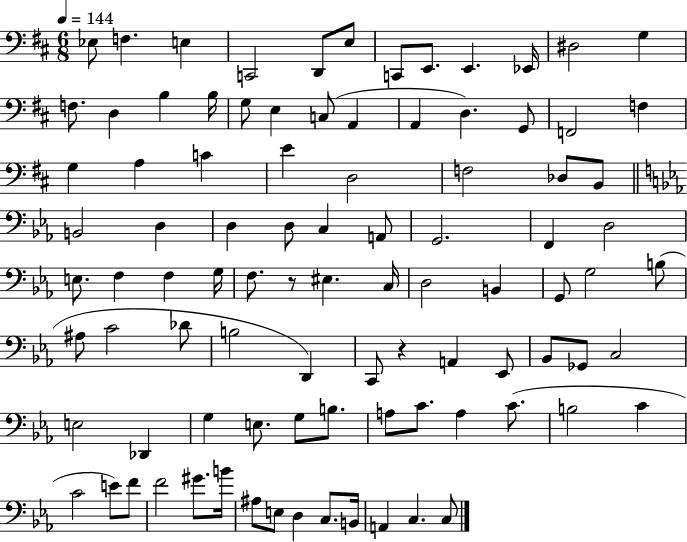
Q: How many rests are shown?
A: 2